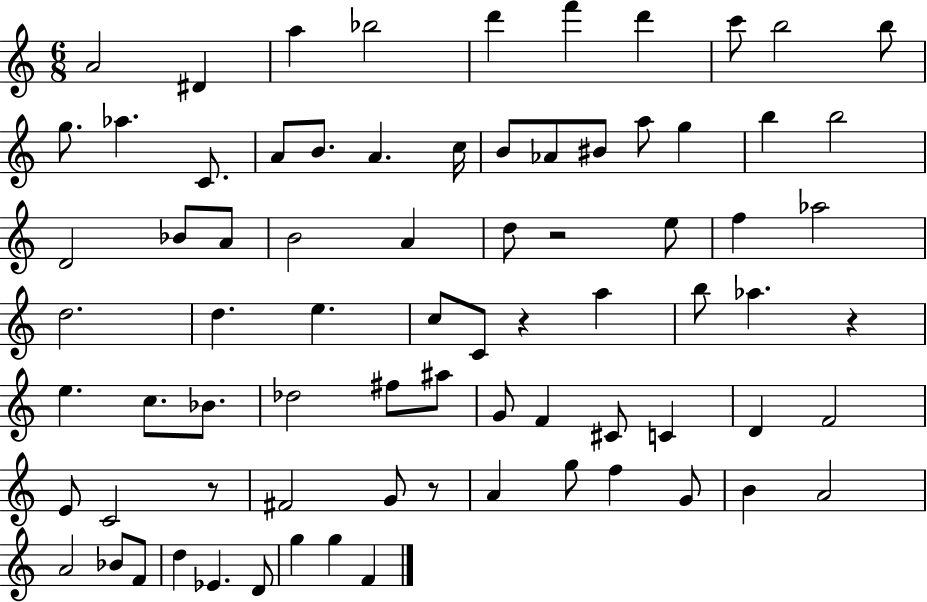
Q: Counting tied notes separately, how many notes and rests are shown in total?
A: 77